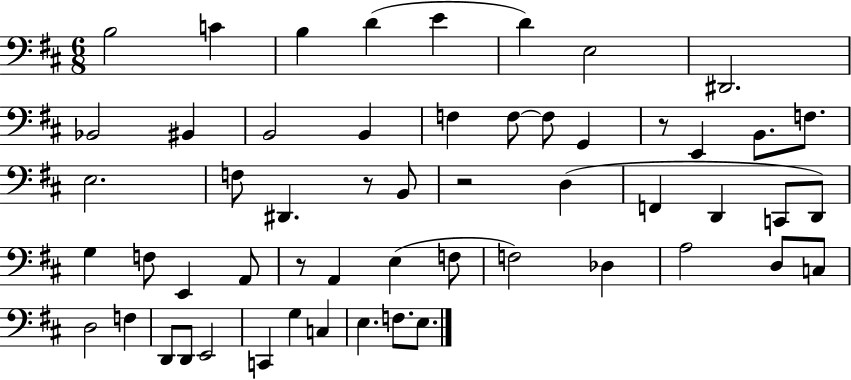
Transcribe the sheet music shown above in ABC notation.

X:1
T:
M:6/8
L:1/8
K:D clef=bass
B,4 =C2 | B,2 (D2 E2 | D2) E,4 | ^D,,6 |
_B,,4 ^B,,2 | B,,4 B,,2 | =F,2 =F,- =F, G,,2 | z E,,2 B,,3/2 =F,3/2 |
E,6 | =F, ^D,,3 z B,, | z4 (D,2 | =F,,2 D,,2 =C,, D,,) |
G,2 =F, E,,2 A,, | z A,,2 (E,2 =F, | =F,4) _D,2 | A,4 D, =C, |
D,4 =F,2 | D,, D,, E,,4 | =C,,2 G,2 =C,2 | E,3 =F,3/2 E,3/2 |]